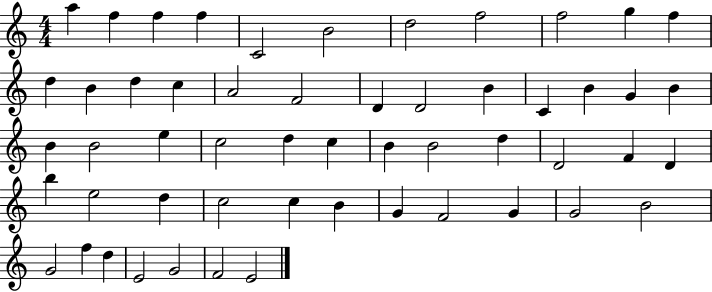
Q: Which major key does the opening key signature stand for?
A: C major